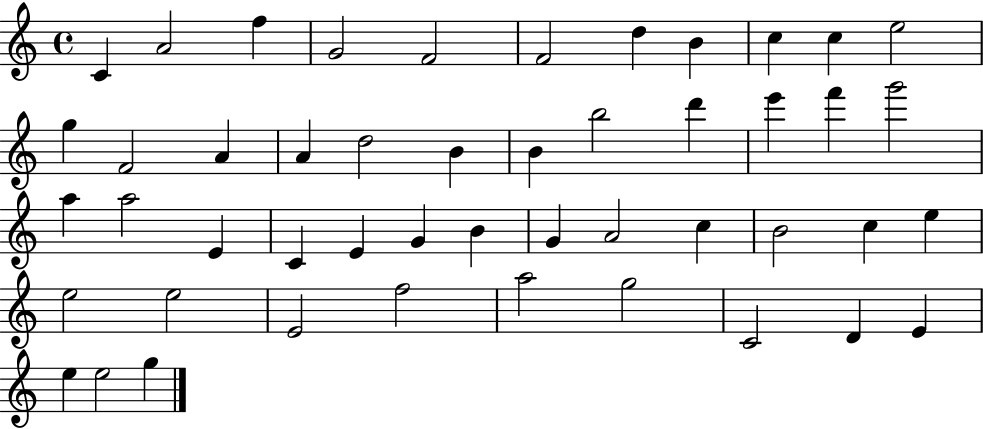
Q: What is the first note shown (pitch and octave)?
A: C4